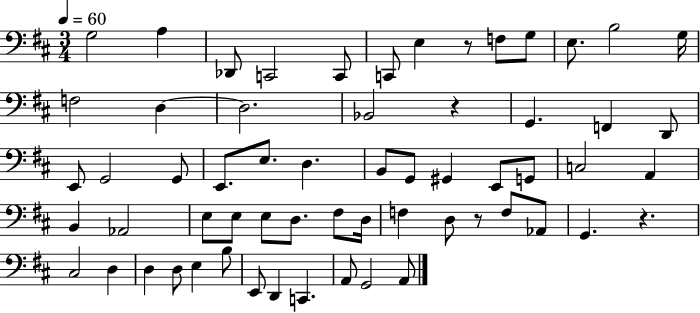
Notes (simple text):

G3/h A3/q Db2/e C2/h C2/e C2/e E3/q R/e F3/e G3/e E3/e. B3/h G3/s F3/h D3/q D3/h. Bb2/h R/q G2/q. F2/q D2/e E2/e G2/h G2/e E2/e. E3/e. D3/q. B2/e G2/e G#2/q E2/e G2/e C3/h A2/q B2/q Ab2/h E3/e E3/e E3/e D3/e. F#3/e D3/s F3/q D3/e R/e F3/e Ab2/e G2/q. R/q. C#3/h D3/q D3/q D3/e E3/q B3/e E2/e D2/q C2/q. A2/e G2/h A2/e